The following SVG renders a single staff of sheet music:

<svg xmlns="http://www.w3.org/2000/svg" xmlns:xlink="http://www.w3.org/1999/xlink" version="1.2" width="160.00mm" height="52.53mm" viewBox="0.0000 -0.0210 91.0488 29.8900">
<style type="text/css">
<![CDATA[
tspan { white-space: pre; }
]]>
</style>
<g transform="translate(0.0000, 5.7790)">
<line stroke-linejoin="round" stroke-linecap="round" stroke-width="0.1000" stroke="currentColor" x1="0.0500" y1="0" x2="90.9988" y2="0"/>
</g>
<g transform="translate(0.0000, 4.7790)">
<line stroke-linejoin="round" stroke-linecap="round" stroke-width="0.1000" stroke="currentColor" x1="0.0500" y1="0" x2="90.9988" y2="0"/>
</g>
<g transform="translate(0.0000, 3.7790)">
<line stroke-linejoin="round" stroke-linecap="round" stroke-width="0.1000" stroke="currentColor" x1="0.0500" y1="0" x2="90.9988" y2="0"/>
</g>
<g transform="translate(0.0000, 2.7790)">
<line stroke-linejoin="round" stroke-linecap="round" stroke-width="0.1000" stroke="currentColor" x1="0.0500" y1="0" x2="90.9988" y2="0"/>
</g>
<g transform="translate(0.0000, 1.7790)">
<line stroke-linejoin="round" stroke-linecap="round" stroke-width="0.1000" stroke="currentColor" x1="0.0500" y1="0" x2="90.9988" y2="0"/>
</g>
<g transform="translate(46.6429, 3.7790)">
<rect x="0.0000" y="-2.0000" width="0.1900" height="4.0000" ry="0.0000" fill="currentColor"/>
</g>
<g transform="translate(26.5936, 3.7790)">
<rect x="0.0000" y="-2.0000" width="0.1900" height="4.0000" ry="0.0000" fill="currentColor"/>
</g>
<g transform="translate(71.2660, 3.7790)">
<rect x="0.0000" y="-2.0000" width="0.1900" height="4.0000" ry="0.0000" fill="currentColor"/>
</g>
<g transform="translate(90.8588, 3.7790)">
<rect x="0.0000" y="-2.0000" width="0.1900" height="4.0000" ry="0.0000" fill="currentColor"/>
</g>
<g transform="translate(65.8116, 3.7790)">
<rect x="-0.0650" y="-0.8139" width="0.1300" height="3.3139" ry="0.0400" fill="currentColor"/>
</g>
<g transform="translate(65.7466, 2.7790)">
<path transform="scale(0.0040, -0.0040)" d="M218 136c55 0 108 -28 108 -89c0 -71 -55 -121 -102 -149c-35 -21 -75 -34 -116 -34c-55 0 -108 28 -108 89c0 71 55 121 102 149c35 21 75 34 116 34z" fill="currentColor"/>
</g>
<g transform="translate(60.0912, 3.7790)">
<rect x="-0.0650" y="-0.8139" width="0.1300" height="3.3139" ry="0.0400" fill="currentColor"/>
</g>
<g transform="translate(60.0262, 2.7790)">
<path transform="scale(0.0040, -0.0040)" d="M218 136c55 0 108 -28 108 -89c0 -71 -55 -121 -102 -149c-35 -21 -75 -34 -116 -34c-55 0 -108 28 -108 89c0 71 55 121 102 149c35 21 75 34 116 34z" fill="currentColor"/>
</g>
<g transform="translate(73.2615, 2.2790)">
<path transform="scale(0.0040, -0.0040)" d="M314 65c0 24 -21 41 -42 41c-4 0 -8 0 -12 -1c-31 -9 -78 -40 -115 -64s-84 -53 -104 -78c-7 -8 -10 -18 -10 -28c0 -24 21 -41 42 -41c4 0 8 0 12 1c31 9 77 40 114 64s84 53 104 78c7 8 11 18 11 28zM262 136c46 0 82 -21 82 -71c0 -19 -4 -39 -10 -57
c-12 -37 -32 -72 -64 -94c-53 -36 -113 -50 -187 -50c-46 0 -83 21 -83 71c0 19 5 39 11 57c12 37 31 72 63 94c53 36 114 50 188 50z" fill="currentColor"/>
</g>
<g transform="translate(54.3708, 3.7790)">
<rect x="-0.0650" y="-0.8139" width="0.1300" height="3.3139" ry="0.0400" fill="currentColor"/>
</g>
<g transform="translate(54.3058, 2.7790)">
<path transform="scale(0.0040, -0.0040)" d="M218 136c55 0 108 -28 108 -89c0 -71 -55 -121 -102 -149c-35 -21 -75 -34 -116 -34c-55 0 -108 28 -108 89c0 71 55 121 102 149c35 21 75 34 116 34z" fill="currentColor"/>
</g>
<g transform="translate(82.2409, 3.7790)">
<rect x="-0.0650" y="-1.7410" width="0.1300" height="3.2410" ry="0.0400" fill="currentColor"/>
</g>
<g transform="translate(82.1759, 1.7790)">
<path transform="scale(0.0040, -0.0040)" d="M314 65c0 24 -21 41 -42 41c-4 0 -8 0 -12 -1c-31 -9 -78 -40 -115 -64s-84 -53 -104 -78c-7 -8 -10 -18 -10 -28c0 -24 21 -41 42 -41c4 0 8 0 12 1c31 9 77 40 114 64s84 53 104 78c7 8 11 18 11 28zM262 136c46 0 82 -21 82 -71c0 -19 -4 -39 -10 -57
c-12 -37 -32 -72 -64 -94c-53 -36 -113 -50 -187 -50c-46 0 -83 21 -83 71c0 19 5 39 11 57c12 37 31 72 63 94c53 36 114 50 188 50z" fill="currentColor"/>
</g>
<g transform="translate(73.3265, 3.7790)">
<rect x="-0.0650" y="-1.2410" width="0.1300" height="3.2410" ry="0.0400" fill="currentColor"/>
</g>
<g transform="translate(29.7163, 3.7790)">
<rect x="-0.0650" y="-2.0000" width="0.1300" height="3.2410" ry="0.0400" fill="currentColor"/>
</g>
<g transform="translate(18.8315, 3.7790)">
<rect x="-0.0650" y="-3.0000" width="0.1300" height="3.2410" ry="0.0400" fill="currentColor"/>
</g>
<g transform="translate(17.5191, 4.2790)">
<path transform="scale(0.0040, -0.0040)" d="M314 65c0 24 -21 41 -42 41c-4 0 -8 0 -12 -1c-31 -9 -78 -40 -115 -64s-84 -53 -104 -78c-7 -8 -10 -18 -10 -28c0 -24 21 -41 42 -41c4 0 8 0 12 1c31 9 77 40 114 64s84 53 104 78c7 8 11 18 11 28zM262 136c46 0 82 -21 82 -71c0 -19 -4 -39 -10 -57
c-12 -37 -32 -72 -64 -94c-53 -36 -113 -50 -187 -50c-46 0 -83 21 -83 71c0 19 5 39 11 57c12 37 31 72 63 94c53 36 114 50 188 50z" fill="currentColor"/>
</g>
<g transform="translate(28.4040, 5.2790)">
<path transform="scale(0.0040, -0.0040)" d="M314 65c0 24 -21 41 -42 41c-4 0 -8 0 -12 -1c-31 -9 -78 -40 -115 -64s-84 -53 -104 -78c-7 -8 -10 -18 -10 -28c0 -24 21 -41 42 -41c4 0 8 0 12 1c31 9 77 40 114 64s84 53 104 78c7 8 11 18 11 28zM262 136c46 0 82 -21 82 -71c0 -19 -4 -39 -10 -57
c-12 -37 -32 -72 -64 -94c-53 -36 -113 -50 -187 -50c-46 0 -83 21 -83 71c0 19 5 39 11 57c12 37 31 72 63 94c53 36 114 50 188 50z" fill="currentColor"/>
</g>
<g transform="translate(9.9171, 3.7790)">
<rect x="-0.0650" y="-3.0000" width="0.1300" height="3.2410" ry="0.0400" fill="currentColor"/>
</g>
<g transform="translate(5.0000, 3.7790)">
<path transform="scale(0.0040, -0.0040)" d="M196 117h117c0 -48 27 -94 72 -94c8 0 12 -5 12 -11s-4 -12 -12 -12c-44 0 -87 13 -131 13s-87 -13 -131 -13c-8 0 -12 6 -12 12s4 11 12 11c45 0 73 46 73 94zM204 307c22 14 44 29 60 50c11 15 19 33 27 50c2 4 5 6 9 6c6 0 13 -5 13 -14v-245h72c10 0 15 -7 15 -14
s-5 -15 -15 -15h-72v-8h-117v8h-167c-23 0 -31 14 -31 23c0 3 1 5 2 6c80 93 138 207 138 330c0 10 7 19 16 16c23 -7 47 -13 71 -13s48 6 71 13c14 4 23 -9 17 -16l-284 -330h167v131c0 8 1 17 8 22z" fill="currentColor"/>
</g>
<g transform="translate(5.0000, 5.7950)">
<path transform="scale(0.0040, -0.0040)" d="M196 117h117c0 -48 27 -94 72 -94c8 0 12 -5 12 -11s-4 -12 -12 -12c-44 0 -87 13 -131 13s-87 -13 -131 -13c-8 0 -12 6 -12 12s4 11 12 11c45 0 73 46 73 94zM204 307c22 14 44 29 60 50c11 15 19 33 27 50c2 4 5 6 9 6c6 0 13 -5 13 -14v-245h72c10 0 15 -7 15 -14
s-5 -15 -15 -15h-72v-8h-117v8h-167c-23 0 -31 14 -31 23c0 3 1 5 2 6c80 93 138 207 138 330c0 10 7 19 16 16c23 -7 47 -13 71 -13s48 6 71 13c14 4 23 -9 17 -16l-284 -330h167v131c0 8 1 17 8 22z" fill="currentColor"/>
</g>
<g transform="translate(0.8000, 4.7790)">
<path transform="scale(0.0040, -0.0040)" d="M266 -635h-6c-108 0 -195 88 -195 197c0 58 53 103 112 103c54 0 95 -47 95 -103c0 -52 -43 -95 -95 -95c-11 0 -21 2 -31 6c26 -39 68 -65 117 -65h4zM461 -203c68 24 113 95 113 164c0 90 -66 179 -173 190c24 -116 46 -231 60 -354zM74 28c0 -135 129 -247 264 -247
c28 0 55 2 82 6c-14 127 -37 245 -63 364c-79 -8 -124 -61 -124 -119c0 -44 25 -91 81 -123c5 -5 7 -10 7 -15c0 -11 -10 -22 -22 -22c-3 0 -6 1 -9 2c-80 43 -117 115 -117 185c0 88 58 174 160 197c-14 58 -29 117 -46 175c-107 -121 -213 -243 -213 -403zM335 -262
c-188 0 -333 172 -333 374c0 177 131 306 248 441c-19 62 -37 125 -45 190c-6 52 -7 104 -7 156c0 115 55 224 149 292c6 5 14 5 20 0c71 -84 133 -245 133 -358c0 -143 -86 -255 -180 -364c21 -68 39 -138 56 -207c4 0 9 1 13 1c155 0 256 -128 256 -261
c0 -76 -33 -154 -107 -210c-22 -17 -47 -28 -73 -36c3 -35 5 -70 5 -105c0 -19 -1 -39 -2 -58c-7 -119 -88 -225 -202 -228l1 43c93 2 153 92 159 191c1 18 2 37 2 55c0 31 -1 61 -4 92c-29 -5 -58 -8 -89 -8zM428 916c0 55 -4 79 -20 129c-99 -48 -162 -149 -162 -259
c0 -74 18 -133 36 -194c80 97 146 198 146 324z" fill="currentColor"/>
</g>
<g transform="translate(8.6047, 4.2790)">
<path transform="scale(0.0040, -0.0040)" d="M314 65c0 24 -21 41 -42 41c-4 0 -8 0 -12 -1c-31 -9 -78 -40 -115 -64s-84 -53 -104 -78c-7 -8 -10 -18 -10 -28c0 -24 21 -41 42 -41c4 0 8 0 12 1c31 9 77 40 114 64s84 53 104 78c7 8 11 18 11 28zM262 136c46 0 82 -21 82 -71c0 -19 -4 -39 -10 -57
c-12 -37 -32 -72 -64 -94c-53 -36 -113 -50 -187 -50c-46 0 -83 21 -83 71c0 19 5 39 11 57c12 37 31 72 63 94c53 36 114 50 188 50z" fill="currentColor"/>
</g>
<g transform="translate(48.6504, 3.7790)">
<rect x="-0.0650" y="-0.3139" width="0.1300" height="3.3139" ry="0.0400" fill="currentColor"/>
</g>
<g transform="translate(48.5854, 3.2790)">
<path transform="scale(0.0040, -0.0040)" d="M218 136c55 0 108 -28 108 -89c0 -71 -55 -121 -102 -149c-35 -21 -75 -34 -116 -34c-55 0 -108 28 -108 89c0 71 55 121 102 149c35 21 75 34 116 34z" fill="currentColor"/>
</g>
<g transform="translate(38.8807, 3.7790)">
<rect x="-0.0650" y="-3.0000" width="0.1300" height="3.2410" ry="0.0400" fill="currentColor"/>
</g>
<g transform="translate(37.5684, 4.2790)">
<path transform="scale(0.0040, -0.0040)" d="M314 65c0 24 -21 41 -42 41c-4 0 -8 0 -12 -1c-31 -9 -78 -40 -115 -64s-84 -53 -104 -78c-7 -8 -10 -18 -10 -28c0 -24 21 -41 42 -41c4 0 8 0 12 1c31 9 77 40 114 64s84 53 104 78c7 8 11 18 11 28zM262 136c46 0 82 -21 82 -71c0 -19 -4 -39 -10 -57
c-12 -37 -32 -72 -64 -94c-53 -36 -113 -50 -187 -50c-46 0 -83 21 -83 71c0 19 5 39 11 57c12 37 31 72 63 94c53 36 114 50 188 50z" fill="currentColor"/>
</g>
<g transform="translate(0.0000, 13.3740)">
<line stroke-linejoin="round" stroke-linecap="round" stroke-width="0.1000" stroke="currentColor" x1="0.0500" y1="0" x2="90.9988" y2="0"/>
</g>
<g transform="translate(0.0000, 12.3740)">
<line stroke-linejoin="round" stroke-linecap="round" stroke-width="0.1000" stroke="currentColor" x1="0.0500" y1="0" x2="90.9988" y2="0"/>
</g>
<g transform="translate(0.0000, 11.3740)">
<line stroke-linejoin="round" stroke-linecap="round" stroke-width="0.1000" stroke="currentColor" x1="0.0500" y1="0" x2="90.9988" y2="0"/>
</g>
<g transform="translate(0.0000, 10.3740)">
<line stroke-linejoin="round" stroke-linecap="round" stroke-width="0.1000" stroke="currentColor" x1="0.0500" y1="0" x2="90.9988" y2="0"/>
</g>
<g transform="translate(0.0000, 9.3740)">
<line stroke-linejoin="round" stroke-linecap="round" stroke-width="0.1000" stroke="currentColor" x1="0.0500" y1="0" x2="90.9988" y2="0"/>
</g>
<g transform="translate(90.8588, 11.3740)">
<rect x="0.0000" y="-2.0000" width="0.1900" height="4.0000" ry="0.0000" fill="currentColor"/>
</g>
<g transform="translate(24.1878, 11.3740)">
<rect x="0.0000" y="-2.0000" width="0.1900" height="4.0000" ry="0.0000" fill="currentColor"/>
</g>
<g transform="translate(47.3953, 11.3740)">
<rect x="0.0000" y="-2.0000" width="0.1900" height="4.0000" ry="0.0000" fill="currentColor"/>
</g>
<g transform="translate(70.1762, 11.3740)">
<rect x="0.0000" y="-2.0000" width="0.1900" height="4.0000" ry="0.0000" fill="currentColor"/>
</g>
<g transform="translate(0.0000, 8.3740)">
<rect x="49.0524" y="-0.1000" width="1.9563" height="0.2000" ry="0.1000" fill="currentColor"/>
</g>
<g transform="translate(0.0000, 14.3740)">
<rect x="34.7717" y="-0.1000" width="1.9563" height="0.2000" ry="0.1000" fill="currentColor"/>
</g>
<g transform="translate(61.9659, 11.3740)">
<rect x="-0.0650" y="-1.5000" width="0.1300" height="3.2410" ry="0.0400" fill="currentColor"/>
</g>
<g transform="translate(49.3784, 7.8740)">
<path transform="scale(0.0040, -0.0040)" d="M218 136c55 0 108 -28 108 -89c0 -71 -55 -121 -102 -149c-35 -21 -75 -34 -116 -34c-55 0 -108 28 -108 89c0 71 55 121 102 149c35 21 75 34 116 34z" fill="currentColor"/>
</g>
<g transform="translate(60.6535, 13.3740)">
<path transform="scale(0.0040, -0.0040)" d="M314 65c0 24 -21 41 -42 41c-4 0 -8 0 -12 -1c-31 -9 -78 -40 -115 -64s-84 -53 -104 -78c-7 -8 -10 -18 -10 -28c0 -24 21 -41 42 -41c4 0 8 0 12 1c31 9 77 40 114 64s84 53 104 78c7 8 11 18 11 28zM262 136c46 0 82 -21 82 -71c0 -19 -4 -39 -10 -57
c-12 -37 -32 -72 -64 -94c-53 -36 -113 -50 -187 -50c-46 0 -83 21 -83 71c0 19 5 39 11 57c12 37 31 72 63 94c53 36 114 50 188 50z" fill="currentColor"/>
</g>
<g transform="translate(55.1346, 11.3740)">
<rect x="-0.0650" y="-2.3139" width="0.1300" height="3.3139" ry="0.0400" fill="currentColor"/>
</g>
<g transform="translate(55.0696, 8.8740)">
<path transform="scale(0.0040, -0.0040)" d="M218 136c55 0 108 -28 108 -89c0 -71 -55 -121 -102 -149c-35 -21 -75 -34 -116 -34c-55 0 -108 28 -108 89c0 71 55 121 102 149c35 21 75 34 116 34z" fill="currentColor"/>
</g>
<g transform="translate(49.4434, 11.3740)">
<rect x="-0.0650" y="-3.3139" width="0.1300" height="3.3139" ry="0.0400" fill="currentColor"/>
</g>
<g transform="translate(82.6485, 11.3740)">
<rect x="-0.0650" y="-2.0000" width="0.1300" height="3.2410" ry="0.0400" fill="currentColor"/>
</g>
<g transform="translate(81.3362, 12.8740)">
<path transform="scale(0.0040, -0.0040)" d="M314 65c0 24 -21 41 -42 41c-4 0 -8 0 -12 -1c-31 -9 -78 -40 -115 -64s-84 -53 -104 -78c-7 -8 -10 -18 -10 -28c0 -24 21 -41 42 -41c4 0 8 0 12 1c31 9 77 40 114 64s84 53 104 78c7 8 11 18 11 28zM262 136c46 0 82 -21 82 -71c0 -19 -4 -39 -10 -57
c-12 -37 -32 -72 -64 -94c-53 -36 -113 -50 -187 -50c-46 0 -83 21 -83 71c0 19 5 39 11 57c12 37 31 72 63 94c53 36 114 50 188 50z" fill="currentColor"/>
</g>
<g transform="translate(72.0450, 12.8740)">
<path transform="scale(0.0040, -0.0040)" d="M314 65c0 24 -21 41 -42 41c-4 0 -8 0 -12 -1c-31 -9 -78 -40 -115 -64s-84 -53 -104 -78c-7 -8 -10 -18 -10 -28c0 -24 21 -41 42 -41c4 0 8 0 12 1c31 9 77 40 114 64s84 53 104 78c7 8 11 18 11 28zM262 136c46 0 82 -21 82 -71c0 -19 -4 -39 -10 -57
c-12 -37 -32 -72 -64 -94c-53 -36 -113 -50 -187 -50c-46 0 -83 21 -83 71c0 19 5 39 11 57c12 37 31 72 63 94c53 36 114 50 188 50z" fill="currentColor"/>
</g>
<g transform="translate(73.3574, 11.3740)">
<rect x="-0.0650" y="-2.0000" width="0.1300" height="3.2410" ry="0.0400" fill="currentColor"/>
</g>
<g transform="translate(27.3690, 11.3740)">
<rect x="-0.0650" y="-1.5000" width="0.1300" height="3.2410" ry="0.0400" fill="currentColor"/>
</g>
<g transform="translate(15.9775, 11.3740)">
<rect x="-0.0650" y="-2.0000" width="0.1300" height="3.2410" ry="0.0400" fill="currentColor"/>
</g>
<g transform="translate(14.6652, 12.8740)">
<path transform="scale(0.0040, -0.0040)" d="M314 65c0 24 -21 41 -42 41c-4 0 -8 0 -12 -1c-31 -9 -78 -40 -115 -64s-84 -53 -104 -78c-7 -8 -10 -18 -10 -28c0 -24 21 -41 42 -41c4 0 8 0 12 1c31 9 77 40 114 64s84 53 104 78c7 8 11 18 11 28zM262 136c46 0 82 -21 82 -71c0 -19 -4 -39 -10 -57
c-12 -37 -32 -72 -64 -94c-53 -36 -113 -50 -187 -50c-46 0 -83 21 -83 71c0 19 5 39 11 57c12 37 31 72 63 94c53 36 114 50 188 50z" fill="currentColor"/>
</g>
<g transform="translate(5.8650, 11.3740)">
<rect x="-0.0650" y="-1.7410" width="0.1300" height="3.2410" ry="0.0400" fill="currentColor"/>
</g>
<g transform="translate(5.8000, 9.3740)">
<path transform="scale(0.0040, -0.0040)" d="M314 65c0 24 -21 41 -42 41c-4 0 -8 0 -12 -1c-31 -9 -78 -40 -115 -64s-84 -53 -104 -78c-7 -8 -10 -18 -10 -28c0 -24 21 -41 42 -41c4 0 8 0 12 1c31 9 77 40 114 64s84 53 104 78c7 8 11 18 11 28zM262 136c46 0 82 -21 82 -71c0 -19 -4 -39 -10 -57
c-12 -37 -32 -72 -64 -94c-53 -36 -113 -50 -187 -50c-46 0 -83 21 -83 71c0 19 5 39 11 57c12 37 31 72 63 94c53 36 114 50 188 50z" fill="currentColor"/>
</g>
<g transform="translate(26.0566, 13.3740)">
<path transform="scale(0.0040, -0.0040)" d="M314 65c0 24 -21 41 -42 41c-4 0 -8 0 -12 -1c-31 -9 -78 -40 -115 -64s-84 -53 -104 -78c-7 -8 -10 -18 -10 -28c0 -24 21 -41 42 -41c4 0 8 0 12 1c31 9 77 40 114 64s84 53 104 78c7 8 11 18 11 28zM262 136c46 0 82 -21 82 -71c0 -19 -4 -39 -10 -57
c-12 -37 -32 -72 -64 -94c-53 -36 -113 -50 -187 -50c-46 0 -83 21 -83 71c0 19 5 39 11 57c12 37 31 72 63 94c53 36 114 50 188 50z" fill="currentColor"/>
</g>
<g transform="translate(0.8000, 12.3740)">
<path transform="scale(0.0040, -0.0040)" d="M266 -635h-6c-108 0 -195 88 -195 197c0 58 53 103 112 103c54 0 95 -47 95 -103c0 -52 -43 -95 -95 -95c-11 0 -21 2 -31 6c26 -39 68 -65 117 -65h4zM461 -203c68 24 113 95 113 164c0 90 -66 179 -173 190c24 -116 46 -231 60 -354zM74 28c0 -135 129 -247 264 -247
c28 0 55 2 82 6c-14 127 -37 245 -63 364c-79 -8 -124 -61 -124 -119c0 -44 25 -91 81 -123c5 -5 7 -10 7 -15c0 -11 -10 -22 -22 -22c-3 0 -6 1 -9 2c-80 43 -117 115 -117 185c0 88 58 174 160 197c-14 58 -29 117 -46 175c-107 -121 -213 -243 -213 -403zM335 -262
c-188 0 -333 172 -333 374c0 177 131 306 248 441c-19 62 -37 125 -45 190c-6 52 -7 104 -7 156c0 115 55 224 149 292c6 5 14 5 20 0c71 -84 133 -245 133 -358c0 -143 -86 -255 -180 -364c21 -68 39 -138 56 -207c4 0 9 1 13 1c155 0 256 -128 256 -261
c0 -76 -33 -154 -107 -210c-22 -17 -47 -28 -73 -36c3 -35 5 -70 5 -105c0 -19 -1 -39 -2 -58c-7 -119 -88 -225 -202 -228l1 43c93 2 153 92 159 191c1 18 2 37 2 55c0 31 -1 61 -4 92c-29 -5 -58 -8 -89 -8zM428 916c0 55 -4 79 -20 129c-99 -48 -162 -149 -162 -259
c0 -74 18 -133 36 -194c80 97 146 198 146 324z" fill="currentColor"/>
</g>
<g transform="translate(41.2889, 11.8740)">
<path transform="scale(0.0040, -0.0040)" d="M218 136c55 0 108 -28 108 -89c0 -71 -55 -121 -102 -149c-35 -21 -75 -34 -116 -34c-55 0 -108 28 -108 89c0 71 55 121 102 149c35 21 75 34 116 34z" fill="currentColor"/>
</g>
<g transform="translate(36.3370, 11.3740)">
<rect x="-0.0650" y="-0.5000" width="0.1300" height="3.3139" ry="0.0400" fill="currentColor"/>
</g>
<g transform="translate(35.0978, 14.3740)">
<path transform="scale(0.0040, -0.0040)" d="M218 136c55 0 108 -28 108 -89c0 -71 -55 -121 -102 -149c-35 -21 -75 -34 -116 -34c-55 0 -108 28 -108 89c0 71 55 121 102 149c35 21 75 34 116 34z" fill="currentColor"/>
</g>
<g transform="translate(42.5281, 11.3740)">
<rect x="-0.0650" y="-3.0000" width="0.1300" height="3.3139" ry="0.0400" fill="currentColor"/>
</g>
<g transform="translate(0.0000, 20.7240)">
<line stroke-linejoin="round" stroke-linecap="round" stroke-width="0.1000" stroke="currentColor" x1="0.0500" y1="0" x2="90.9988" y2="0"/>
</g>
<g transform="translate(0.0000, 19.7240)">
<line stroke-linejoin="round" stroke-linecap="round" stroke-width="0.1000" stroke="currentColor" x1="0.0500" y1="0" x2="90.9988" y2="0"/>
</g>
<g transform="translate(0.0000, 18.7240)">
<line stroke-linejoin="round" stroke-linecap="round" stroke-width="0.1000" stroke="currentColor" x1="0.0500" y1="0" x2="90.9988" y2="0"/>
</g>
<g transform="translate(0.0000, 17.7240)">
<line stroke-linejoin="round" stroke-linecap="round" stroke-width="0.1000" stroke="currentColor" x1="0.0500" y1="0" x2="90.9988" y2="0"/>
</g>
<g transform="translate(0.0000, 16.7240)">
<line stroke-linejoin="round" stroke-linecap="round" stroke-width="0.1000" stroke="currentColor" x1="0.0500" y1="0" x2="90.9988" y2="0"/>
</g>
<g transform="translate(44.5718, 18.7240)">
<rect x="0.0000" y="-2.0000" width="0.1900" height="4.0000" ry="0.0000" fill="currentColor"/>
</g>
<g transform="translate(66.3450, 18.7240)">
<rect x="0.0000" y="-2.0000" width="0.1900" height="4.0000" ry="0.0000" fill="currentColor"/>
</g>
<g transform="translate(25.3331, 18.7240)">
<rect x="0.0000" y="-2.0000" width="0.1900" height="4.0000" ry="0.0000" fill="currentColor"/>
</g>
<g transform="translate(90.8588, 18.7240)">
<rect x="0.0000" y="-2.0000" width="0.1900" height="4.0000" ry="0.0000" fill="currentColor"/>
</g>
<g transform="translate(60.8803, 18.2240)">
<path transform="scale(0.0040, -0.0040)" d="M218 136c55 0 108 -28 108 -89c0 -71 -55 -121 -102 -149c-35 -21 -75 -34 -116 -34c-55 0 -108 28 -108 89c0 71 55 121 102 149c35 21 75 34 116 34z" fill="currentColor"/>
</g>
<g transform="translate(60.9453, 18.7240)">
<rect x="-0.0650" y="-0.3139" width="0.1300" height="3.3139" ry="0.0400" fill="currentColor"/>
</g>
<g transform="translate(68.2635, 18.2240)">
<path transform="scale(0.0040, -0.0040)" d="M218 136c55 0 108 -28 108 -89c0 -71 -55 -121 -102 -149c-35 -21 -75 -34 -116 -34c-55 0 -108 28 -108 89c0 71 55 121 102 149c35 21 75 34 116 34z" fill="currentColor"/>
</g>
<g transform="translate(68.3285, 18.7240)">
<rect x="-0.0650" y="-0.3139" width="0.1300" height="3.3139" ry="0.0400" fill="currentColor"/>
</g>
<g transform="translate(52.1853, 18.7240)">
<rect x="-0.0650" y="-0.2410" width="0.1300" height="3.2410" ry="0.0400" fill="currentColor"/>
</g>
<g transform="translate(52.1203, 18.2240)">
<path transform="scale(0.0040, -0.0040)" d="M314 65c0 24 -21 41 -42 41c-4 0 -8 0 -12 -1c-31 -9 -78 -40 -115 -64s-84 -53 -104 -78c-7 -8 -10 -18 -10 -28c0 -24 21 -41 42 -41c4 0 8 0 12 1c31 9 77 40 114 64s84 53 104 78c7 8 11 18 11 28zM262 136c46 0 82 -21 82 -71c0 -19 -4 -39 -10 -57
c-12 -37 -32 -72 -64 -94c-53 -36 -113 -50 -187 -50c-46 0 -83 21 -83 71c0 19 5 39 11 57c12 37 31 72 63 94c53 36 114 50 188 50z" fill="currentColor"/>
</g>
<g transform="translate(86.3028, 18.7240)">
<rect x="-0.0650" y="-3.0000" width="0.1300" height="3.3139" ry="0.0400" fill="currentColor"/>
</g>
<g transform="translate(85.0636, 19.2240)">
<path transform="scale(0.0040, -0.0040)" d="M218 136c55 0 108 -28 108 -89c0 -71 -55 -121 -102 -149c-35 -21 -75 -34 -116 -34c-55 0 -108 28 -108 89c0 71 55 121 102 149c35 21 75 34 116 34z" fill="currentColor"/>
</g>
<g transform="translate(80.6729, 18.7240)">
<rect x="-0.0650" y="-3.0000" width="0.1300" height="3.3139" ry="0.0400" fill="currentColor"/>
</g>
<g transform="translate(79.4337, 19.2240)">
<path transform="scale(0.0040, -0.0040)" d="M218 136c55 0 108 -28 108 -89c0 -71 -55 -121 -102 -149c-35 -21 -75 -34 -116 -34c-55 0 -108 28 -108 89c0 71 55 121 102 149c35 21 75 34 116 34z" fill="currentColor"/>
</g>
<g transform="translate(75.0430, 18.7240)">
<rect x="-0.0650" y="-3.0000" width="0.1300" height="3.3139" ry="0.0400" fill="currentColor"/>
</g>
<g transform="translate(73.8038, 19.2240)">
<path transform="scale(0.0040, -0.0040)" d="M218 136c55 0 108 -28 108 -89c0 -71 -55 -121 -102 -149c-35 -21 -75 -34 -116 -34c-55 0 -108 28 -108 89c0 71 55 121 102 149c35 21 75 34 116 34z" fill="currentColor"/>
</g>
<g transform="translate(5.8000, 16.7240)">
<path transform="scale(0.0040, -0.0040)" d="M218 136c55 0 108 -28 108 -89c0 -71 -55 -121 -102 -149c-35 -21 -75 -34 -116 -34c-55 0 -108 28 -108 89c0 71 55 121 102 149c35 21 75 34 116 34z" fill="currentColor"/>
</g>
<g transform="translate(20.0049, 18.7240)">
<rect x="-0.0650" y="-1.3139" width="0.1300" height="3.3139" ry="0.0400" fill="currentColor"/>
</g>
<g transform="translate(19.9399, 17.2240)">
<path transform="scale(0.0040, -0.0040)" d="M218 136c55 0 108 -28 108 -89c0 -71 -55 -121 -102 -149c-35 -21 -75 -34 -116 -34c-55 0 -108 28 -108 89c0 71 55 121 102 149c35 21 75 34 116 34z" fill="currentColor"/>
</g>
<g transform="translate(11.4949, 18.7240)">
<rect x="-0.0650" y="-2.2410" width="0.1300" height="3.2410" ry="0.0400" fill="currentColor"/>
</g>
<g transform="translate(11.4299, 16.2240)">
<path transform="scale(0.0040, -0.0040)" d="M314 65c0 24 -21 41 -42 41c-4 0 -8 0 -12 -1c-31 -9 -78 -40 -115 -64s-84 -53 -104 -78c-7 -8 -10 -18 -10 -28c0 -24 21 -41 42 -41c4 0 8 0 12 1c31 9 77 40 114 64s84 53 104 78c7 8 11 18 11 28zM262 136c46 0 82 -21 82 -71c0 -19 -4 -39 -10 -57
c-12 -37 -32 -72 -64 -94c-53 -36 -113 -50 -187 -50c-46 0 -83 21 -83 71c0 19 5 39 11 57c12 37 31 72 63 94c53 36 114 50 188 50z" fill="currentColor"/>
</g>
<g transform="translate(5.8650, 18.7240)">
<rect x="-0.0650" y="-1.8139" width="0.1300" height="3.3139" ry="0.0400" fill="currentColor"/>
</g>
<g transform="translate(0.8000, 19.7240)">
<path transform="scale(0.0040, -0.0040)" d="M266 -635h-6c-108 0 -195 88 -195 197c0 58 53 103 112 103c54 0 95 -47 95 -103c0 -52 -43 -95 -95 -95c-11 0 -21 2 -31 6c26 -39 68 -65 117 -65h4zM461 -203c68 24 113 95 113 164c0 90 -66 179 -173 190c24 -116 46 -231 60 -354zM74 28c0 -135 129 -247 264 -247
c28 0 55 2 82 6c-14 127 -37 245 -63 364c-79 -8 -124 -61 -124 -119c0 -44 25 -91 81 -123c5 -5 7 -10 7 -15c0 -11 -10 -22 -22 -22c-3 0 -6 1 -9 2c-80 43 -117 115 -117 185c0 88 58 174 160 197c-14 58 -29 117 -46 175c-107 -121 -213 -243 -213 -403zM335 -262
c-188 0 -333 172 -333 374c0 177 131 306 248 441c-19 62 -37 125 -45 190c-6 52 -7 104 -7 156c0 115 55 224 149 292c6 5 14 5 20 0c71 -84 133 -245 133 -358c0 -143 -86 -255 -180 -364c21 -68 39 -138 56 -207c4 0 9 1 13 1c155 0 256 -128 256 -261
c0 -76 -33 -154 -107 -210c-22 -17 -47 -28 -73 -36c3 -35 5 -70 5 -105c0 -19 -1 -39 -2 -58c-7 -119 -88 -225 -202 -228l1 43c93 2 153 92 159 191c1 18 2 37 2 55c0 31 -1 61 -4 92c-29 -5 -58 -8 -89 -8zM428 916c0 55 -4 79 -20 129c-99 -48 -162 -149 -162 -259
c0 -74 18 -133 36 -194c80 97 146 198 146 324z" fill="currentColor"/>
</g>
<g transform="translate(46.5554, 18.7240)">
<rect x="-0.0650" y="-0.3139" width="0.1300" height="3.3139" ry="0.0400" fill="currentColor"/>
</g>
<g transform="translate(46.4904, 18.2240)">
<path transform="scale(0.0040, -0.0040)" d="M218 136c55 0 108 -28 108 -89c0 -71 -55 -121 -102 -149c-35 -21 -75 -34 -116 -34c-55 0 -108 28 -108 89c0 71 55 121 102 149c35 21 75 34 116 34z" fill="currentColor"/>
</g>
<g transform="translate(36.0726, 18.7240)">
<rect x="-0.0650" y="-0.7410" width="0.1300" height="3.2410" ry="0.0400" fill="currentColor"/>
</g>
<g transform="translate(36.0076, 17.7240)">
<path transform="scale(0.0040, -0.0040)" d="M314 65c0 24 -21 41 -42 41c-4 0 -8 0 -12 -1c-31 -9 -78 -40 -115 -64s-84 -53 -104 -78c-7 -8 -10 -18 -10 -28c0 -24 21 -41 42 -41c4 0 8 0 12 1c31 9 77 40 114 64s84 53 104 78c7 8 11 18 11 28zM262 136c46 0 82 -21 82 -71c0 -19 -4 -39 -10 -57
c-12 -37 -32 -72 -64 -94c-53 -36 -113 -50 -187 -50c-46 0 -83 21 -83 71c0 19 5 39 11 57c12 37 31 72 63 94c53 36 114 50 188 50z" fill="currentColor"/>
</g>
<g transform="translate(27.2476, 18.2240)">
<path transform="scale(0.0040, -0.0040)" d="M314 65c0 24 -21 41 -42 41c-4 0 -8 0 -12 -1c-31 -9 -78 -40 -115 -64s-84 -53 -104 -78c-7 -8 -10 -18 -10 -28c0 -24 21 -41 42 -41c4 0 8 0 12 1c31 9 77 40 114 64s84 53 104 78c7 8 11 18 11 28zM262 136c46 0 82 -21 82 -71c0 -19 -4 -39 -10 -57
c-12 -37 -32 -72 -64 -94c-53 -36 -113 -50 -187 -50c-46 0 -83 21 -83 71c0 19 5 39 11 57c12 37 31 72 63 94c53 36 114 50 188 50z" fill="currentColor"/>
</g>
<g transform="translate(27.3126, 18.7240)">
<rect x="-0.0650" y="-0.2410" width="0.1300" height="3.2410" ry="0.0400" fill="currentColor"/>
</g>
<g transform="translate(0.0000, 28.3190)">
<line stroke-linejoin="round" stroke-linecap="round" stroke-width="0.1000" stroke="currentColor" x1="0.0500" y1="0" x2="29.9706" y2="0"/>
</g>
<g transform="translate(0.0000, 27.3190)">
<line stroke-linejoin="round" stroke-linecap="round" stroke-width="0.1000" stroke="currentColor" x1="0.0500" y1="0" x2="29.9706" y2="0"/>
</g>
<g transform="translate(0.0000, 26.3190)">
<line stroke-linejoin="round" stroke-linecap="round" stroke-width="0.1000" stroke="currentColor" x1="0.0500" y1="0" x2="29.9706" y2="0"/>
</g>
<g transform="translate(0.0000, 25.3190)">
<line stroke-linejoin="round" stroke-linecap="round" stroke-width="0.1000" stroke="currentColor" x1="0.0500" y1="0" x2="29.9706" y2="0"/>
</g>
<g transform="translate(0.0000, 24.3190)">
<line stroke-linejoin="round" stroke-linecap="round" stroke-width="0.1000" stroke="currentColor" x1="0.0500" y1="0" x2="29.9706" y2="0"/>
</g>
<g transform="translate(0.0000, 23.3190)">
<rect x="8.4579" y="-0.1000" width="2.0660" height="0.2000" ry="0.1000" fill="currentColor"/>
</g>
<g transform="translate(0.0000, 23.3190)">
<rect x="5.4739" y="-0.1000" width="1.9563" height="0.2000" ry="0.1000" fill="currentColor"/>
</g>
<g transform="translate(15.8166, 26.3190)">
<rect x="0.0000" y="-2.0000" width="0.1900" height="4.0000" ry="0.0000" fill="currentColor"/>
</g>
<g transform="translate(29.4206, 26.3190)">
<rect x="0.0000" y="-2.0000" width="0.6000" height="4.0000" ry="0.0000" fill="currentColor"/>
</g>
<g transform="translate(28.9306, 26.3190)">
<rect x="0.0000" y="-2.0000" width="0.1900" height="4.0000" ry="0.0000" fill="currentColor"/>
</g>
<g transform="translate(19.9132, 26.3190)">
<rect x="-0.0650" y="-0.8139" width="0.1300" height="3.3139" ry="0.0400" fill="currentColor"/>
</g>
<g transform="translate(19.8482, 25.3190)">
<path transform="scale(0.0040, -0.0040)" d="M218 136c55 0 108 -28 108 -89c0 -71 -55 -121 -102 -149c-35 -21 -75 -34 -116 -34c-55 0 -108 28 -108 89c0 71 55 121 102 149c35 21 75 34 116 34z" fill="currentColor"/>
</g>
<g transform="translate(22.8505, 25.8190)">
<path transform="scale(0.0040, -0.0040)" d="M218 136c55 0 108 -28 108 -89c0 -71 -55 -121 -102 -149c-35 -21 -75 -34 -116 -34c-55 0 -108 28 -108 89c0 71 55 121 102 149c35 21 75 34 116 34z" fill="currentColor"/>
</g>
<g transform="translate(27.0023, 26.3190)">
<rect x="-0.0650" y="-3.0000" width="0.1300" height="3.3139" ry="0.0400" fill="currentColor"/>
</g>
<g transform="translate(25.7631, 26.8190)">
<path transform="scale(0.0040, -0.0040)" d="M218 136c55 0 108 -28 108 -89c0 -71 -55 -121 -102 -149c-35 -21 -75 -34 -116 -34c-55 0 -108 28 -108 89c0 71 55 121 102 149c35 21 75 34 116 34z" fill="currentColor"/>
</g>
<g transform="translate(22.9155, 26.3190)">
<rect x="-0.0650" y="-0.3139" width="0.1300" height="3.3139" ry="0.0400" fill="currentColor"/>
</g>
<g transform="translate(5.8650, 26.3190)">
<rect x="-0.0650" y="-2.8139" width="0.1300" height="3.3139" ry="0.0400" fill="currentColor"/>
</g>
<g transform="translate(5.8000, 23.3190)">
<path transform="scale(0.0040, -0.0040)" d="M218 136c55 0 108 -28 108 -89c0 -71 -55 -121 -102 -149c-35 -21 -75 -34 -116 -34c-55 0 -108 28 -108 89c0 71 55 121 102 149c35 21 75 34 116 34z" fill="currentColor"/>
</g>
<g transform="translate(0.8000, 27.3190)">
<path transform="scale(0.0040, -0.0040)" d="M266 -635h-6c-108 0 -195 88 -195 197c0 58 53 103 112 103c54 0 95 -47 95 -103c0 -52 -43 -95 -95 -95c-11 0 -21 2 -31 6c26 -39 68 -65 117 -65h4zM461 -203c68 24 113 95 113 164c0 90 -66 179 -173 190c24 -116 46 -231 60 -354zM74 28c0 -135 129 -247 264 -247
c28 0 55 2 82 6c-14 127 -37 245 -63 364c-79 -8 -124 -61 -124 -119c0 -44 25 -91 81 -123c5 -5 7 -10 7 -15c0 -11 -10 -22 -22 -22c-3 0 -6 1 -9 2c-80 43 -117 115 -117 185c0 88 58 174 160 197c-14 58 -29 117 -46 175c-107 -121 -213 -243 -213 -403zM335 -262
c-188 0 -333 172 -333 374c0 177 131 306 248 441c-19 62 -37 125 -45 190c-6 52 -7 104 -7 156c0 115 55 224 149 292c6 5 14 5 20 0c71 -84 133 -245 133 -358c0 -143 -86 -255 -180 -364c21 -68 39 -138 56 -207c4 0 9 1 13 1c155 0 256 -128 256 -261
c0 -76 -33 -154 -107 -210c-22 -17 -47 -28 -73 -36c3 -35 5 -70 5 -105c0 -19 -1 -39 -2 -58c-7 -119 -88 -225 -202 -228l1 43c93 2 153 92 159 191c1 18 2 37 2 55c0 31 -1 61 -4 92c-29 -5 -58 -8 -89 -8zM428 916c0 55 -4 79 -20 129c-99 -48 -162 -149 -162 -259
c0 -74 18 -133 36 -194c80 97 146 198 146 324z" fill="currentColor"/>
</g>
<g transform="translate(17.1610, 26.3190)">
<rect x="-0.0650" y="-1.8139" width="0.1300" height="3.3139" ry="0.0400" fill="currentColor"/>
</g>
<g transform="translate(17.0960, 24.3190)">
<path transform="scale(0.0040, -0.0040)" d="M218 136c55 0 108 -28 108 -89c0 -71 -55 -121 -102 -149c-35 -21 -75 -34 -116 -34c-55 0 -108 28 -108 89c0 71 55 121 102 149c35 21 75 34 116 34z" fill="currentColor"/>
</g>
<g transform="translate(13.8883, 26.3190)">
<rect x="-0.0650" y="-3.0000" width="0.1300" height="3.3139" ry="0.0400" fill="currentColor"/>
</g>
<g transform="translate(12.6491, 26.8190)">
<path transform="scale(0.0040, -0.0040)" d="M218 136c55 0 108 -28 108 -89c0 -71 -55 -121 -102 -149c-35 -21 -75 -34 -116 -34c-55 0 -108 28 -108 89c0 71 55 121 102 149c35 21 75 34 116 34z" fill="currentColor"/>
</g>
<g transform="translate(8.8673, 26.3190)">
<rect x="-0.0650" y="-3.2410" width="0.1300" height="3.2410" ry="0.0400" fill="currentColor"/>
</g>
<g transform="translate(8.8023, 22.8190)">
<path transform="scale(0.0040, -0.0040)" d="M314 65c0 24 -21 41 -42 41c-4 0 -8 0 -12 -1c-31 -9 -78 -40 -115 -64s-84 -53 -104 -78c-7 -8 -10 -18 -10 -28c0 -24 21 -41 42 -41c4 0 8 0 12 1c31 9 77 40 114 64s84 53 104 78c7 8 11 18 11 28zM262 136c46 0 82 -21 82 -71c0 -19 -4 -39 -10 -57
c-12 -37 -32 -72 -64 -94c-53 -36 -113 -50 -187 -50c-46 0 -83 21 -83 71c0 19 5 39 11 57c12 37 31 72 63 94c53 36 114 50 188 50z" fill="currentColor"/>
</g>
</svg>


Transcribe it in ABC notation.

X:1
T:
M:4/4
L:1/8
K:C
A4 A4 | F4 A4 | c2 d2 d2 d2 | e4 f4 |
f4 F4 | E4 C2 A2 | b2 g2 E4 | F4 F4 |
f2 g4 e2 | c4 d4 | c2 c4 c2 | c2 A2 A2 A2 |
a2 b4 A2 | f2 d2 c2 A2 |]